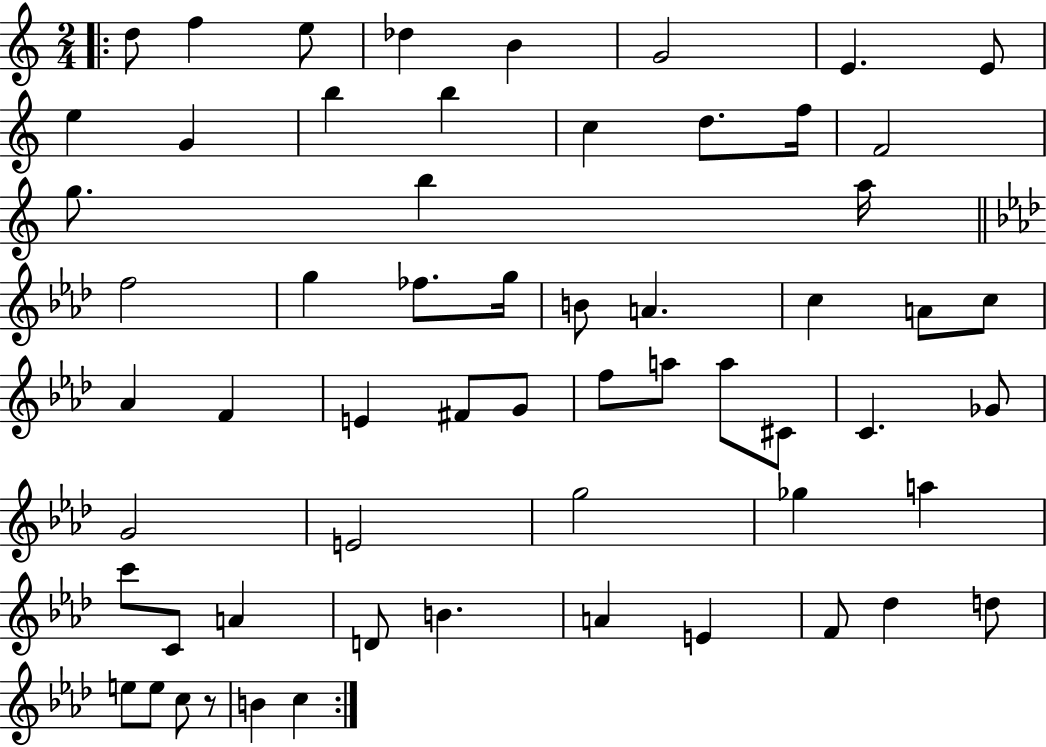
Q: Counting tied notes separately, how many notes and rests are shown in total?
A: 60